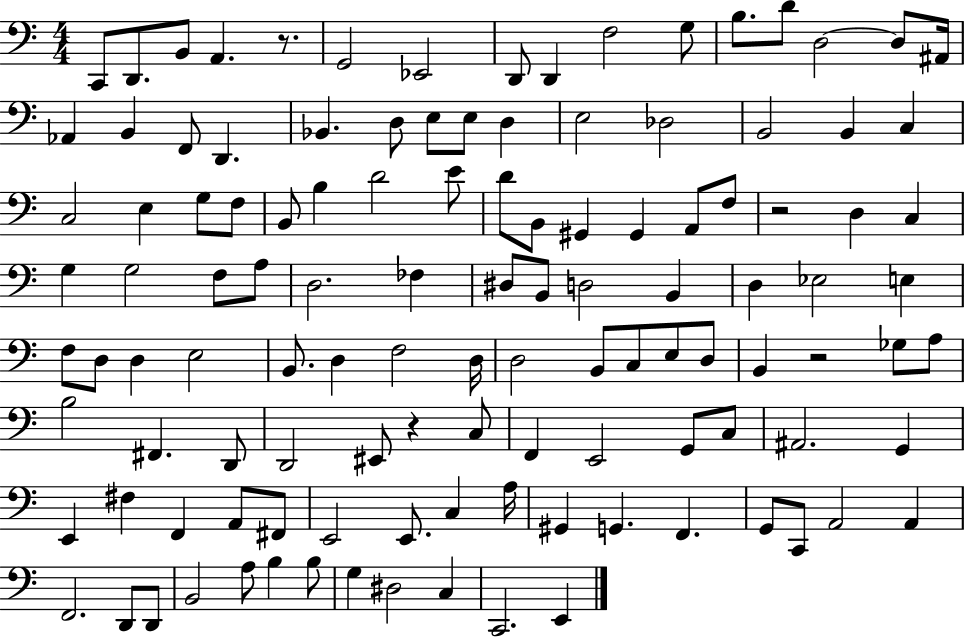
C2/e D2/e. B2/e A2/q. R/e. G2/h Eb2/h D2/e D2/q F3/h G3/e B3/e. D4/e D3/h D3/e A#2/s Ab2/q B2/q F2/e D2/q. Bb2/q. D3/e E3/e E3/e D3/q E3/h Db3/h B2/h B2/q C3/q C3/h E3/q G3/e F3/e B2/e B3/q D4/h E4/e D4/e B2/e G#2/q G#2/q A2/e F3/e R/h D3/q C3/q G3/q G3/h F3/e A3/e D3/h. Fb3/q D#3/e B2/e D3/h B2/q D3/q Eb3/h E3/q F3/e D3/e D3/q E3/h B2/e. D3/q F3/h D3/s D3/h B2/e C3/e E3/e D3/e B2/q R/h Gb3/e A3/e B3/h F#2/q. D2/e D2/h E#2/e R/q C3/e F2/q E2/h G2/e C3/e A#2/h. G2/q E2/q F#3/q F2/q A2/e F#2/e E2/h E2/e. C3/q A3/s G#2/q G2/q. F2/q. G2/e C2/e A2/h A2/q F2/h. D2/e D2/e B2/h A3/e B3/q B3/e G3/q D#3/h C3/q C2/h. E2/q